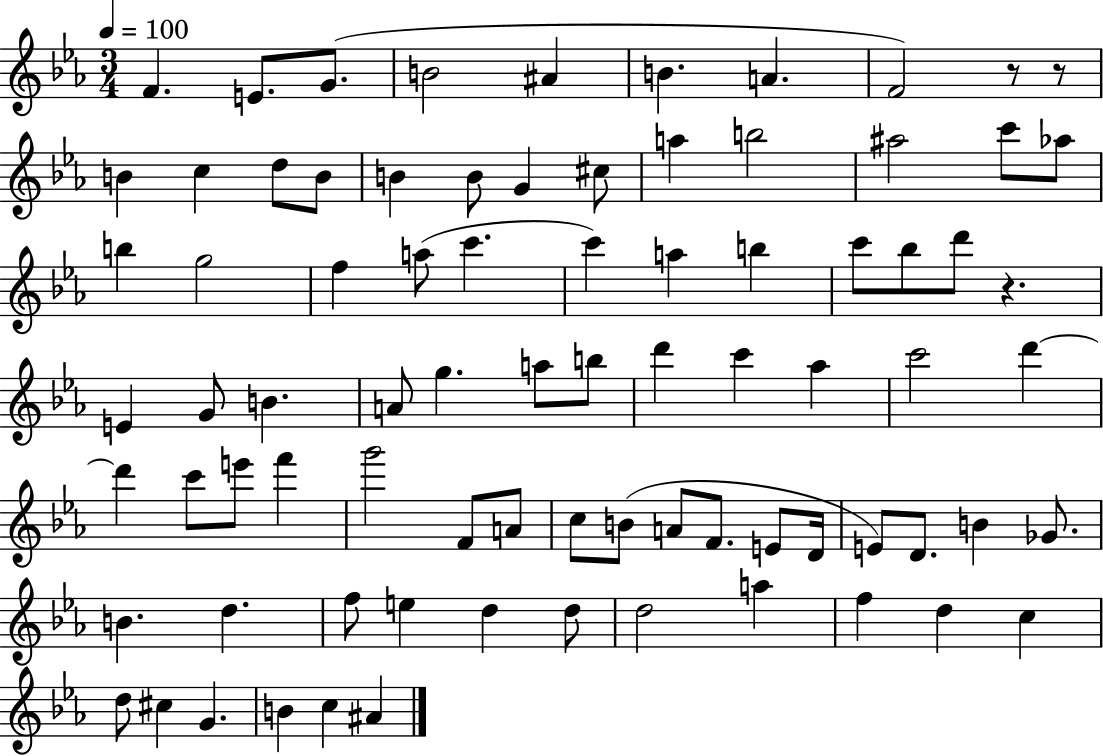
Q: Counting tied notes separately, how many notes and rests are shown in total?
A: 81